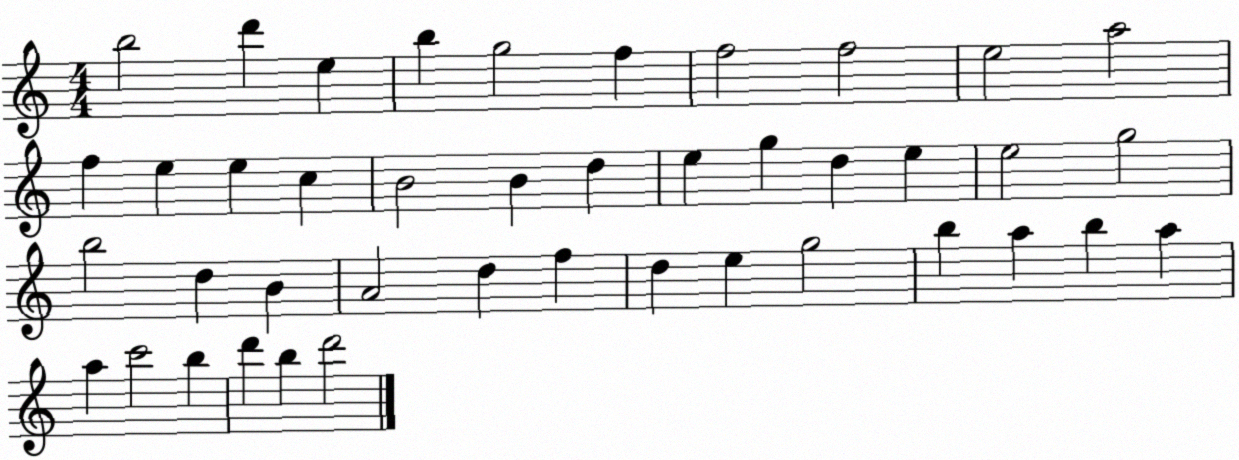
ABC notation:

X:1
T:
M:4/4
L:1/8
K:C
b4 d'2 e2 | b2 g4 f2 | f4 f4 | e4 a4 |
f2 e2 e2 c2 | B4 B2 d2 | e2 g2 d2 e2 | e4 g4 |
b4 d2 B2 | A4 d2 f2 | d2 e2 g4 | b2 a2 b2 a2 |
a2 c'4 b2 | d'2 b2 d'4 |]